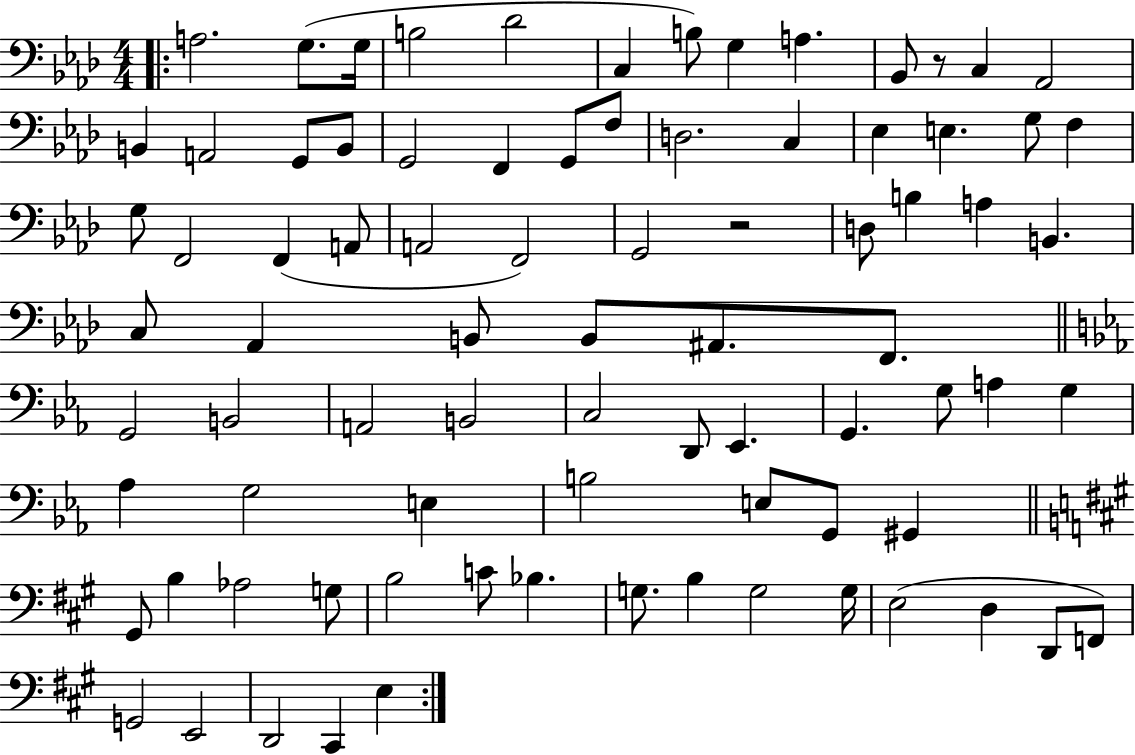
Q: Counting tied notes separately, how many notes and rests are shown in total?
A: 83